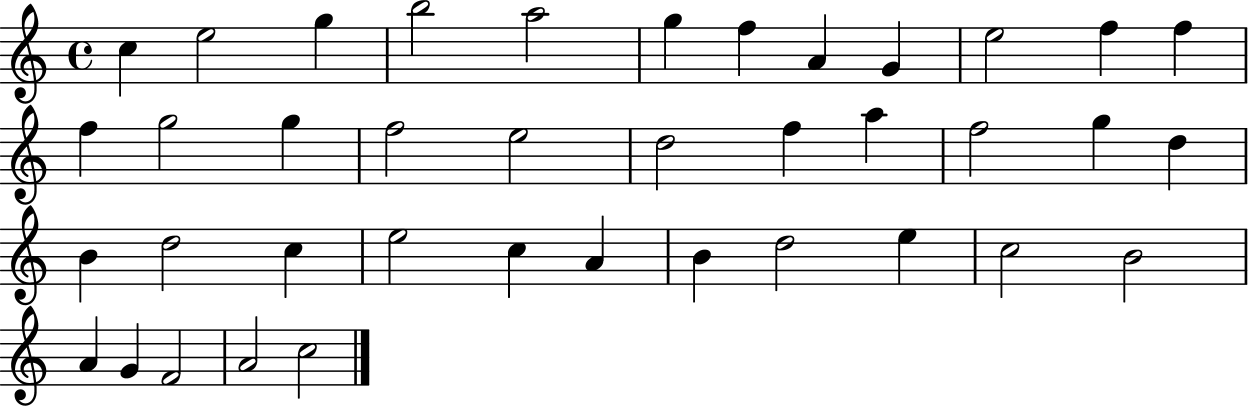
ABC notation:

X:1
T:
M:C
L:1/8
K:C
c2 e4 g2 | b4 a4 | g2 f2 A2 G2 | e4 f2 f2 |
f2 g4 g2 | f4 e4 | d4 f2 a2 | f4 g2 d2 |
B2 d4 c2 | e4 c2 A2 | B2 d4 e2 | c4 B4 |
A2 G2 F4 | A4 c4 |]